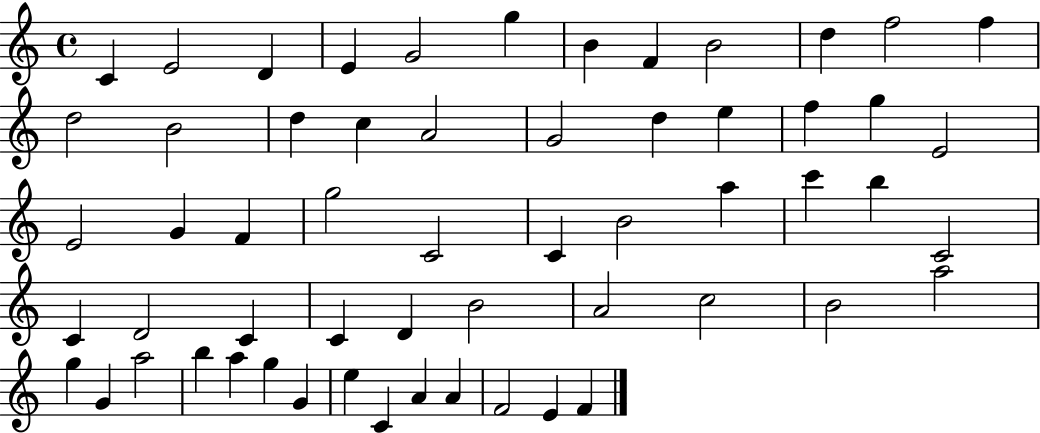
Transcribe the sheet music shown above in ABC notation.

X:1
T:
M:C
L:1/8
K:C
C2 E4 D2 | E2 G4 g2 | B2 F2 B4 | d2 f4 f2 |
d4 B4 | d2 c2 A4 | G4 d2 e2 | f2 g2 E4 |
E4 G2 F2 | g4 C4 | C2 B4 a2 | c'2 b2 C4 |
C2 D4 C2 | C2 D2 B4 | A4 c4 | B4 a4 |
g2 G2 a4 | b2 a2 g2 G2 | e2 C2 A2 A2 | F4 E2 F2 |]